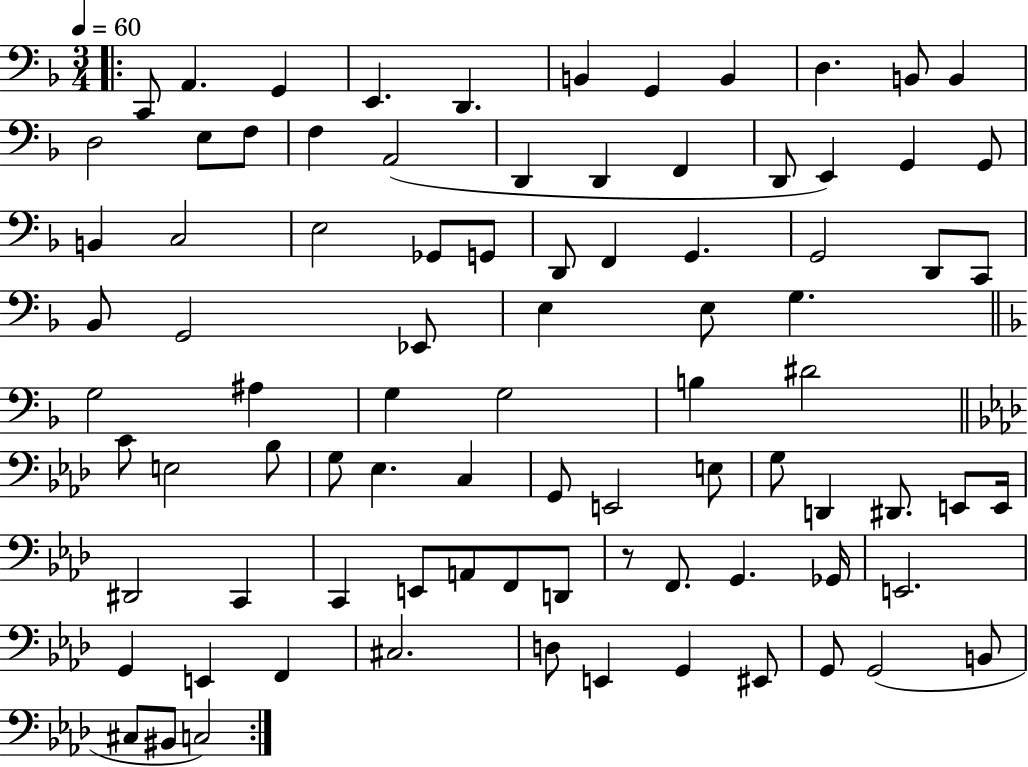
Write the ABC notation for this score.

X:1
T:
M:3/4
L:1/8
Q:1/4=60
K:F clef=bass
|: C,, A,,3 G,,2 | E,,3 D,,3 | =B,,2 G,,2 =B,,2 | D,3 =B,, =B,,2 |
D,4 E, F, | F,2 (A,,4 | D,,2 D,,2 F,,2 | D,, E,,2) G,,2 G,, |
=B,,2 C,4 | E,4 _G,, =G,, | D,, F,,2 G,,3 | G,,4 D,, C,, |
B,, G,,4 _E,, | E,2 E, G,3 ||
K:Dm clef=bass
G,4 ^A,2 | G,2 G,4 | =B,2 ^D4 ||
K:Ab clef=bass
C =E,4 B, | G, E,3 C,2 | G,, =E,,4 =E, | G, =D,,2 ^D,,3/2 =E,, =E,,/2 |
^D,,4 C,,2 | C,,2 =E,, =A,, F,, =D,, | z F,,3/2 G,,3 _G,,/2 | =E,,6 |
G,,2 =E,,2 F,,2 | ^C,6 | =D, =E,,2 G,,2 ^E,, | G,, (G,,4 =B,, |
^C, ^B,, =C,4) :|